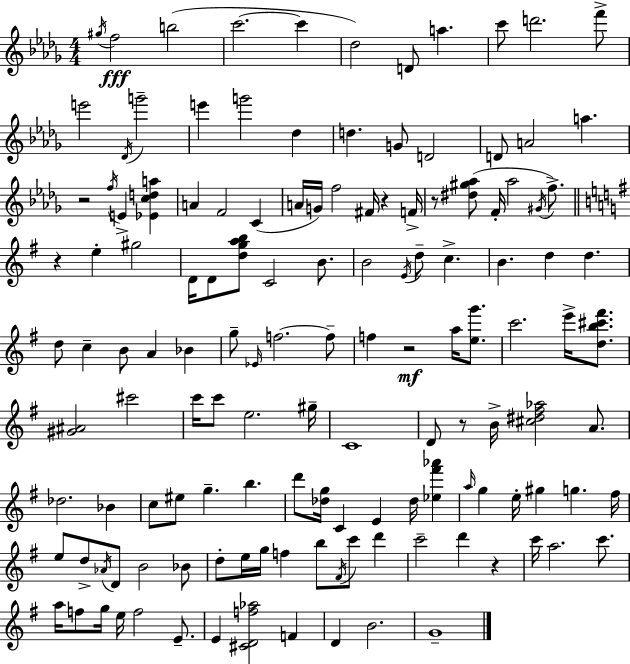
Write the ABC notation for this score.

X:1
T:
M:4/4
L:1/8
K:Bbm
{/^g/2} !fff!f4 (=b4 | c'6- c'2 | d4) =D =a3 | c' =d'6 !accent!f' |
=e'4 {/D/2} !tenuto!=g'4 | =e'2 =g'4 d2 | =d3 =G =D4 | =D =A4 =a3 |
z4 {/f/2} !accent!=E2 [_Ec=d=a]2 | =A2 F4 (C2 | =A/2 =G/2) f4 ^F/2 z2 !accent!=F/2 | z ([^d^ga] .F/2 a4 {/^G/2} !accent!f3/2) ||
K:G
z2 .e2 ^g4 | D/2 D [dgab] C4 B3/2 | B4 {/E/2} !tenuto!d !accent!c3 | B3 d2 d3 |
d !tenuto!c2 B A2 _B2 | !tenuto!g {_E/2} =f6- !tenuto!=f | =f2 !mf!z4 a/2 [eg']3/2 | c'6 !accent!e'/2 [db^c'f']3/2 |
[^G^A]4 ^c'4 | c'/2 c' e6 !tenuto!^g/2 | C8 | D z !accent!B/2 [^c^df_a]4 =A3/2 |
_d6 _B2 | c ^e !tenuto!g3 b3 | d' [_dg]/2 C2 E2 _d/2 [_ef'_a']2 | {a/2} g2 .e/2 ^g2 =g3 f/2 |
e !accent!d {/_A/2} D B4 _B | .d e/2 g/2 =f2 b {/^F/2} c' d'2 | !tenuto!c'4 d'2 z2 | c'/2 a6 c'3/2 |
a/2 =f g/2 e/2 =f4 !tenuto!E3/2 | E2 [^CD=f_a]4 =F2 | D2 B6 | !tenuto!G8 |]